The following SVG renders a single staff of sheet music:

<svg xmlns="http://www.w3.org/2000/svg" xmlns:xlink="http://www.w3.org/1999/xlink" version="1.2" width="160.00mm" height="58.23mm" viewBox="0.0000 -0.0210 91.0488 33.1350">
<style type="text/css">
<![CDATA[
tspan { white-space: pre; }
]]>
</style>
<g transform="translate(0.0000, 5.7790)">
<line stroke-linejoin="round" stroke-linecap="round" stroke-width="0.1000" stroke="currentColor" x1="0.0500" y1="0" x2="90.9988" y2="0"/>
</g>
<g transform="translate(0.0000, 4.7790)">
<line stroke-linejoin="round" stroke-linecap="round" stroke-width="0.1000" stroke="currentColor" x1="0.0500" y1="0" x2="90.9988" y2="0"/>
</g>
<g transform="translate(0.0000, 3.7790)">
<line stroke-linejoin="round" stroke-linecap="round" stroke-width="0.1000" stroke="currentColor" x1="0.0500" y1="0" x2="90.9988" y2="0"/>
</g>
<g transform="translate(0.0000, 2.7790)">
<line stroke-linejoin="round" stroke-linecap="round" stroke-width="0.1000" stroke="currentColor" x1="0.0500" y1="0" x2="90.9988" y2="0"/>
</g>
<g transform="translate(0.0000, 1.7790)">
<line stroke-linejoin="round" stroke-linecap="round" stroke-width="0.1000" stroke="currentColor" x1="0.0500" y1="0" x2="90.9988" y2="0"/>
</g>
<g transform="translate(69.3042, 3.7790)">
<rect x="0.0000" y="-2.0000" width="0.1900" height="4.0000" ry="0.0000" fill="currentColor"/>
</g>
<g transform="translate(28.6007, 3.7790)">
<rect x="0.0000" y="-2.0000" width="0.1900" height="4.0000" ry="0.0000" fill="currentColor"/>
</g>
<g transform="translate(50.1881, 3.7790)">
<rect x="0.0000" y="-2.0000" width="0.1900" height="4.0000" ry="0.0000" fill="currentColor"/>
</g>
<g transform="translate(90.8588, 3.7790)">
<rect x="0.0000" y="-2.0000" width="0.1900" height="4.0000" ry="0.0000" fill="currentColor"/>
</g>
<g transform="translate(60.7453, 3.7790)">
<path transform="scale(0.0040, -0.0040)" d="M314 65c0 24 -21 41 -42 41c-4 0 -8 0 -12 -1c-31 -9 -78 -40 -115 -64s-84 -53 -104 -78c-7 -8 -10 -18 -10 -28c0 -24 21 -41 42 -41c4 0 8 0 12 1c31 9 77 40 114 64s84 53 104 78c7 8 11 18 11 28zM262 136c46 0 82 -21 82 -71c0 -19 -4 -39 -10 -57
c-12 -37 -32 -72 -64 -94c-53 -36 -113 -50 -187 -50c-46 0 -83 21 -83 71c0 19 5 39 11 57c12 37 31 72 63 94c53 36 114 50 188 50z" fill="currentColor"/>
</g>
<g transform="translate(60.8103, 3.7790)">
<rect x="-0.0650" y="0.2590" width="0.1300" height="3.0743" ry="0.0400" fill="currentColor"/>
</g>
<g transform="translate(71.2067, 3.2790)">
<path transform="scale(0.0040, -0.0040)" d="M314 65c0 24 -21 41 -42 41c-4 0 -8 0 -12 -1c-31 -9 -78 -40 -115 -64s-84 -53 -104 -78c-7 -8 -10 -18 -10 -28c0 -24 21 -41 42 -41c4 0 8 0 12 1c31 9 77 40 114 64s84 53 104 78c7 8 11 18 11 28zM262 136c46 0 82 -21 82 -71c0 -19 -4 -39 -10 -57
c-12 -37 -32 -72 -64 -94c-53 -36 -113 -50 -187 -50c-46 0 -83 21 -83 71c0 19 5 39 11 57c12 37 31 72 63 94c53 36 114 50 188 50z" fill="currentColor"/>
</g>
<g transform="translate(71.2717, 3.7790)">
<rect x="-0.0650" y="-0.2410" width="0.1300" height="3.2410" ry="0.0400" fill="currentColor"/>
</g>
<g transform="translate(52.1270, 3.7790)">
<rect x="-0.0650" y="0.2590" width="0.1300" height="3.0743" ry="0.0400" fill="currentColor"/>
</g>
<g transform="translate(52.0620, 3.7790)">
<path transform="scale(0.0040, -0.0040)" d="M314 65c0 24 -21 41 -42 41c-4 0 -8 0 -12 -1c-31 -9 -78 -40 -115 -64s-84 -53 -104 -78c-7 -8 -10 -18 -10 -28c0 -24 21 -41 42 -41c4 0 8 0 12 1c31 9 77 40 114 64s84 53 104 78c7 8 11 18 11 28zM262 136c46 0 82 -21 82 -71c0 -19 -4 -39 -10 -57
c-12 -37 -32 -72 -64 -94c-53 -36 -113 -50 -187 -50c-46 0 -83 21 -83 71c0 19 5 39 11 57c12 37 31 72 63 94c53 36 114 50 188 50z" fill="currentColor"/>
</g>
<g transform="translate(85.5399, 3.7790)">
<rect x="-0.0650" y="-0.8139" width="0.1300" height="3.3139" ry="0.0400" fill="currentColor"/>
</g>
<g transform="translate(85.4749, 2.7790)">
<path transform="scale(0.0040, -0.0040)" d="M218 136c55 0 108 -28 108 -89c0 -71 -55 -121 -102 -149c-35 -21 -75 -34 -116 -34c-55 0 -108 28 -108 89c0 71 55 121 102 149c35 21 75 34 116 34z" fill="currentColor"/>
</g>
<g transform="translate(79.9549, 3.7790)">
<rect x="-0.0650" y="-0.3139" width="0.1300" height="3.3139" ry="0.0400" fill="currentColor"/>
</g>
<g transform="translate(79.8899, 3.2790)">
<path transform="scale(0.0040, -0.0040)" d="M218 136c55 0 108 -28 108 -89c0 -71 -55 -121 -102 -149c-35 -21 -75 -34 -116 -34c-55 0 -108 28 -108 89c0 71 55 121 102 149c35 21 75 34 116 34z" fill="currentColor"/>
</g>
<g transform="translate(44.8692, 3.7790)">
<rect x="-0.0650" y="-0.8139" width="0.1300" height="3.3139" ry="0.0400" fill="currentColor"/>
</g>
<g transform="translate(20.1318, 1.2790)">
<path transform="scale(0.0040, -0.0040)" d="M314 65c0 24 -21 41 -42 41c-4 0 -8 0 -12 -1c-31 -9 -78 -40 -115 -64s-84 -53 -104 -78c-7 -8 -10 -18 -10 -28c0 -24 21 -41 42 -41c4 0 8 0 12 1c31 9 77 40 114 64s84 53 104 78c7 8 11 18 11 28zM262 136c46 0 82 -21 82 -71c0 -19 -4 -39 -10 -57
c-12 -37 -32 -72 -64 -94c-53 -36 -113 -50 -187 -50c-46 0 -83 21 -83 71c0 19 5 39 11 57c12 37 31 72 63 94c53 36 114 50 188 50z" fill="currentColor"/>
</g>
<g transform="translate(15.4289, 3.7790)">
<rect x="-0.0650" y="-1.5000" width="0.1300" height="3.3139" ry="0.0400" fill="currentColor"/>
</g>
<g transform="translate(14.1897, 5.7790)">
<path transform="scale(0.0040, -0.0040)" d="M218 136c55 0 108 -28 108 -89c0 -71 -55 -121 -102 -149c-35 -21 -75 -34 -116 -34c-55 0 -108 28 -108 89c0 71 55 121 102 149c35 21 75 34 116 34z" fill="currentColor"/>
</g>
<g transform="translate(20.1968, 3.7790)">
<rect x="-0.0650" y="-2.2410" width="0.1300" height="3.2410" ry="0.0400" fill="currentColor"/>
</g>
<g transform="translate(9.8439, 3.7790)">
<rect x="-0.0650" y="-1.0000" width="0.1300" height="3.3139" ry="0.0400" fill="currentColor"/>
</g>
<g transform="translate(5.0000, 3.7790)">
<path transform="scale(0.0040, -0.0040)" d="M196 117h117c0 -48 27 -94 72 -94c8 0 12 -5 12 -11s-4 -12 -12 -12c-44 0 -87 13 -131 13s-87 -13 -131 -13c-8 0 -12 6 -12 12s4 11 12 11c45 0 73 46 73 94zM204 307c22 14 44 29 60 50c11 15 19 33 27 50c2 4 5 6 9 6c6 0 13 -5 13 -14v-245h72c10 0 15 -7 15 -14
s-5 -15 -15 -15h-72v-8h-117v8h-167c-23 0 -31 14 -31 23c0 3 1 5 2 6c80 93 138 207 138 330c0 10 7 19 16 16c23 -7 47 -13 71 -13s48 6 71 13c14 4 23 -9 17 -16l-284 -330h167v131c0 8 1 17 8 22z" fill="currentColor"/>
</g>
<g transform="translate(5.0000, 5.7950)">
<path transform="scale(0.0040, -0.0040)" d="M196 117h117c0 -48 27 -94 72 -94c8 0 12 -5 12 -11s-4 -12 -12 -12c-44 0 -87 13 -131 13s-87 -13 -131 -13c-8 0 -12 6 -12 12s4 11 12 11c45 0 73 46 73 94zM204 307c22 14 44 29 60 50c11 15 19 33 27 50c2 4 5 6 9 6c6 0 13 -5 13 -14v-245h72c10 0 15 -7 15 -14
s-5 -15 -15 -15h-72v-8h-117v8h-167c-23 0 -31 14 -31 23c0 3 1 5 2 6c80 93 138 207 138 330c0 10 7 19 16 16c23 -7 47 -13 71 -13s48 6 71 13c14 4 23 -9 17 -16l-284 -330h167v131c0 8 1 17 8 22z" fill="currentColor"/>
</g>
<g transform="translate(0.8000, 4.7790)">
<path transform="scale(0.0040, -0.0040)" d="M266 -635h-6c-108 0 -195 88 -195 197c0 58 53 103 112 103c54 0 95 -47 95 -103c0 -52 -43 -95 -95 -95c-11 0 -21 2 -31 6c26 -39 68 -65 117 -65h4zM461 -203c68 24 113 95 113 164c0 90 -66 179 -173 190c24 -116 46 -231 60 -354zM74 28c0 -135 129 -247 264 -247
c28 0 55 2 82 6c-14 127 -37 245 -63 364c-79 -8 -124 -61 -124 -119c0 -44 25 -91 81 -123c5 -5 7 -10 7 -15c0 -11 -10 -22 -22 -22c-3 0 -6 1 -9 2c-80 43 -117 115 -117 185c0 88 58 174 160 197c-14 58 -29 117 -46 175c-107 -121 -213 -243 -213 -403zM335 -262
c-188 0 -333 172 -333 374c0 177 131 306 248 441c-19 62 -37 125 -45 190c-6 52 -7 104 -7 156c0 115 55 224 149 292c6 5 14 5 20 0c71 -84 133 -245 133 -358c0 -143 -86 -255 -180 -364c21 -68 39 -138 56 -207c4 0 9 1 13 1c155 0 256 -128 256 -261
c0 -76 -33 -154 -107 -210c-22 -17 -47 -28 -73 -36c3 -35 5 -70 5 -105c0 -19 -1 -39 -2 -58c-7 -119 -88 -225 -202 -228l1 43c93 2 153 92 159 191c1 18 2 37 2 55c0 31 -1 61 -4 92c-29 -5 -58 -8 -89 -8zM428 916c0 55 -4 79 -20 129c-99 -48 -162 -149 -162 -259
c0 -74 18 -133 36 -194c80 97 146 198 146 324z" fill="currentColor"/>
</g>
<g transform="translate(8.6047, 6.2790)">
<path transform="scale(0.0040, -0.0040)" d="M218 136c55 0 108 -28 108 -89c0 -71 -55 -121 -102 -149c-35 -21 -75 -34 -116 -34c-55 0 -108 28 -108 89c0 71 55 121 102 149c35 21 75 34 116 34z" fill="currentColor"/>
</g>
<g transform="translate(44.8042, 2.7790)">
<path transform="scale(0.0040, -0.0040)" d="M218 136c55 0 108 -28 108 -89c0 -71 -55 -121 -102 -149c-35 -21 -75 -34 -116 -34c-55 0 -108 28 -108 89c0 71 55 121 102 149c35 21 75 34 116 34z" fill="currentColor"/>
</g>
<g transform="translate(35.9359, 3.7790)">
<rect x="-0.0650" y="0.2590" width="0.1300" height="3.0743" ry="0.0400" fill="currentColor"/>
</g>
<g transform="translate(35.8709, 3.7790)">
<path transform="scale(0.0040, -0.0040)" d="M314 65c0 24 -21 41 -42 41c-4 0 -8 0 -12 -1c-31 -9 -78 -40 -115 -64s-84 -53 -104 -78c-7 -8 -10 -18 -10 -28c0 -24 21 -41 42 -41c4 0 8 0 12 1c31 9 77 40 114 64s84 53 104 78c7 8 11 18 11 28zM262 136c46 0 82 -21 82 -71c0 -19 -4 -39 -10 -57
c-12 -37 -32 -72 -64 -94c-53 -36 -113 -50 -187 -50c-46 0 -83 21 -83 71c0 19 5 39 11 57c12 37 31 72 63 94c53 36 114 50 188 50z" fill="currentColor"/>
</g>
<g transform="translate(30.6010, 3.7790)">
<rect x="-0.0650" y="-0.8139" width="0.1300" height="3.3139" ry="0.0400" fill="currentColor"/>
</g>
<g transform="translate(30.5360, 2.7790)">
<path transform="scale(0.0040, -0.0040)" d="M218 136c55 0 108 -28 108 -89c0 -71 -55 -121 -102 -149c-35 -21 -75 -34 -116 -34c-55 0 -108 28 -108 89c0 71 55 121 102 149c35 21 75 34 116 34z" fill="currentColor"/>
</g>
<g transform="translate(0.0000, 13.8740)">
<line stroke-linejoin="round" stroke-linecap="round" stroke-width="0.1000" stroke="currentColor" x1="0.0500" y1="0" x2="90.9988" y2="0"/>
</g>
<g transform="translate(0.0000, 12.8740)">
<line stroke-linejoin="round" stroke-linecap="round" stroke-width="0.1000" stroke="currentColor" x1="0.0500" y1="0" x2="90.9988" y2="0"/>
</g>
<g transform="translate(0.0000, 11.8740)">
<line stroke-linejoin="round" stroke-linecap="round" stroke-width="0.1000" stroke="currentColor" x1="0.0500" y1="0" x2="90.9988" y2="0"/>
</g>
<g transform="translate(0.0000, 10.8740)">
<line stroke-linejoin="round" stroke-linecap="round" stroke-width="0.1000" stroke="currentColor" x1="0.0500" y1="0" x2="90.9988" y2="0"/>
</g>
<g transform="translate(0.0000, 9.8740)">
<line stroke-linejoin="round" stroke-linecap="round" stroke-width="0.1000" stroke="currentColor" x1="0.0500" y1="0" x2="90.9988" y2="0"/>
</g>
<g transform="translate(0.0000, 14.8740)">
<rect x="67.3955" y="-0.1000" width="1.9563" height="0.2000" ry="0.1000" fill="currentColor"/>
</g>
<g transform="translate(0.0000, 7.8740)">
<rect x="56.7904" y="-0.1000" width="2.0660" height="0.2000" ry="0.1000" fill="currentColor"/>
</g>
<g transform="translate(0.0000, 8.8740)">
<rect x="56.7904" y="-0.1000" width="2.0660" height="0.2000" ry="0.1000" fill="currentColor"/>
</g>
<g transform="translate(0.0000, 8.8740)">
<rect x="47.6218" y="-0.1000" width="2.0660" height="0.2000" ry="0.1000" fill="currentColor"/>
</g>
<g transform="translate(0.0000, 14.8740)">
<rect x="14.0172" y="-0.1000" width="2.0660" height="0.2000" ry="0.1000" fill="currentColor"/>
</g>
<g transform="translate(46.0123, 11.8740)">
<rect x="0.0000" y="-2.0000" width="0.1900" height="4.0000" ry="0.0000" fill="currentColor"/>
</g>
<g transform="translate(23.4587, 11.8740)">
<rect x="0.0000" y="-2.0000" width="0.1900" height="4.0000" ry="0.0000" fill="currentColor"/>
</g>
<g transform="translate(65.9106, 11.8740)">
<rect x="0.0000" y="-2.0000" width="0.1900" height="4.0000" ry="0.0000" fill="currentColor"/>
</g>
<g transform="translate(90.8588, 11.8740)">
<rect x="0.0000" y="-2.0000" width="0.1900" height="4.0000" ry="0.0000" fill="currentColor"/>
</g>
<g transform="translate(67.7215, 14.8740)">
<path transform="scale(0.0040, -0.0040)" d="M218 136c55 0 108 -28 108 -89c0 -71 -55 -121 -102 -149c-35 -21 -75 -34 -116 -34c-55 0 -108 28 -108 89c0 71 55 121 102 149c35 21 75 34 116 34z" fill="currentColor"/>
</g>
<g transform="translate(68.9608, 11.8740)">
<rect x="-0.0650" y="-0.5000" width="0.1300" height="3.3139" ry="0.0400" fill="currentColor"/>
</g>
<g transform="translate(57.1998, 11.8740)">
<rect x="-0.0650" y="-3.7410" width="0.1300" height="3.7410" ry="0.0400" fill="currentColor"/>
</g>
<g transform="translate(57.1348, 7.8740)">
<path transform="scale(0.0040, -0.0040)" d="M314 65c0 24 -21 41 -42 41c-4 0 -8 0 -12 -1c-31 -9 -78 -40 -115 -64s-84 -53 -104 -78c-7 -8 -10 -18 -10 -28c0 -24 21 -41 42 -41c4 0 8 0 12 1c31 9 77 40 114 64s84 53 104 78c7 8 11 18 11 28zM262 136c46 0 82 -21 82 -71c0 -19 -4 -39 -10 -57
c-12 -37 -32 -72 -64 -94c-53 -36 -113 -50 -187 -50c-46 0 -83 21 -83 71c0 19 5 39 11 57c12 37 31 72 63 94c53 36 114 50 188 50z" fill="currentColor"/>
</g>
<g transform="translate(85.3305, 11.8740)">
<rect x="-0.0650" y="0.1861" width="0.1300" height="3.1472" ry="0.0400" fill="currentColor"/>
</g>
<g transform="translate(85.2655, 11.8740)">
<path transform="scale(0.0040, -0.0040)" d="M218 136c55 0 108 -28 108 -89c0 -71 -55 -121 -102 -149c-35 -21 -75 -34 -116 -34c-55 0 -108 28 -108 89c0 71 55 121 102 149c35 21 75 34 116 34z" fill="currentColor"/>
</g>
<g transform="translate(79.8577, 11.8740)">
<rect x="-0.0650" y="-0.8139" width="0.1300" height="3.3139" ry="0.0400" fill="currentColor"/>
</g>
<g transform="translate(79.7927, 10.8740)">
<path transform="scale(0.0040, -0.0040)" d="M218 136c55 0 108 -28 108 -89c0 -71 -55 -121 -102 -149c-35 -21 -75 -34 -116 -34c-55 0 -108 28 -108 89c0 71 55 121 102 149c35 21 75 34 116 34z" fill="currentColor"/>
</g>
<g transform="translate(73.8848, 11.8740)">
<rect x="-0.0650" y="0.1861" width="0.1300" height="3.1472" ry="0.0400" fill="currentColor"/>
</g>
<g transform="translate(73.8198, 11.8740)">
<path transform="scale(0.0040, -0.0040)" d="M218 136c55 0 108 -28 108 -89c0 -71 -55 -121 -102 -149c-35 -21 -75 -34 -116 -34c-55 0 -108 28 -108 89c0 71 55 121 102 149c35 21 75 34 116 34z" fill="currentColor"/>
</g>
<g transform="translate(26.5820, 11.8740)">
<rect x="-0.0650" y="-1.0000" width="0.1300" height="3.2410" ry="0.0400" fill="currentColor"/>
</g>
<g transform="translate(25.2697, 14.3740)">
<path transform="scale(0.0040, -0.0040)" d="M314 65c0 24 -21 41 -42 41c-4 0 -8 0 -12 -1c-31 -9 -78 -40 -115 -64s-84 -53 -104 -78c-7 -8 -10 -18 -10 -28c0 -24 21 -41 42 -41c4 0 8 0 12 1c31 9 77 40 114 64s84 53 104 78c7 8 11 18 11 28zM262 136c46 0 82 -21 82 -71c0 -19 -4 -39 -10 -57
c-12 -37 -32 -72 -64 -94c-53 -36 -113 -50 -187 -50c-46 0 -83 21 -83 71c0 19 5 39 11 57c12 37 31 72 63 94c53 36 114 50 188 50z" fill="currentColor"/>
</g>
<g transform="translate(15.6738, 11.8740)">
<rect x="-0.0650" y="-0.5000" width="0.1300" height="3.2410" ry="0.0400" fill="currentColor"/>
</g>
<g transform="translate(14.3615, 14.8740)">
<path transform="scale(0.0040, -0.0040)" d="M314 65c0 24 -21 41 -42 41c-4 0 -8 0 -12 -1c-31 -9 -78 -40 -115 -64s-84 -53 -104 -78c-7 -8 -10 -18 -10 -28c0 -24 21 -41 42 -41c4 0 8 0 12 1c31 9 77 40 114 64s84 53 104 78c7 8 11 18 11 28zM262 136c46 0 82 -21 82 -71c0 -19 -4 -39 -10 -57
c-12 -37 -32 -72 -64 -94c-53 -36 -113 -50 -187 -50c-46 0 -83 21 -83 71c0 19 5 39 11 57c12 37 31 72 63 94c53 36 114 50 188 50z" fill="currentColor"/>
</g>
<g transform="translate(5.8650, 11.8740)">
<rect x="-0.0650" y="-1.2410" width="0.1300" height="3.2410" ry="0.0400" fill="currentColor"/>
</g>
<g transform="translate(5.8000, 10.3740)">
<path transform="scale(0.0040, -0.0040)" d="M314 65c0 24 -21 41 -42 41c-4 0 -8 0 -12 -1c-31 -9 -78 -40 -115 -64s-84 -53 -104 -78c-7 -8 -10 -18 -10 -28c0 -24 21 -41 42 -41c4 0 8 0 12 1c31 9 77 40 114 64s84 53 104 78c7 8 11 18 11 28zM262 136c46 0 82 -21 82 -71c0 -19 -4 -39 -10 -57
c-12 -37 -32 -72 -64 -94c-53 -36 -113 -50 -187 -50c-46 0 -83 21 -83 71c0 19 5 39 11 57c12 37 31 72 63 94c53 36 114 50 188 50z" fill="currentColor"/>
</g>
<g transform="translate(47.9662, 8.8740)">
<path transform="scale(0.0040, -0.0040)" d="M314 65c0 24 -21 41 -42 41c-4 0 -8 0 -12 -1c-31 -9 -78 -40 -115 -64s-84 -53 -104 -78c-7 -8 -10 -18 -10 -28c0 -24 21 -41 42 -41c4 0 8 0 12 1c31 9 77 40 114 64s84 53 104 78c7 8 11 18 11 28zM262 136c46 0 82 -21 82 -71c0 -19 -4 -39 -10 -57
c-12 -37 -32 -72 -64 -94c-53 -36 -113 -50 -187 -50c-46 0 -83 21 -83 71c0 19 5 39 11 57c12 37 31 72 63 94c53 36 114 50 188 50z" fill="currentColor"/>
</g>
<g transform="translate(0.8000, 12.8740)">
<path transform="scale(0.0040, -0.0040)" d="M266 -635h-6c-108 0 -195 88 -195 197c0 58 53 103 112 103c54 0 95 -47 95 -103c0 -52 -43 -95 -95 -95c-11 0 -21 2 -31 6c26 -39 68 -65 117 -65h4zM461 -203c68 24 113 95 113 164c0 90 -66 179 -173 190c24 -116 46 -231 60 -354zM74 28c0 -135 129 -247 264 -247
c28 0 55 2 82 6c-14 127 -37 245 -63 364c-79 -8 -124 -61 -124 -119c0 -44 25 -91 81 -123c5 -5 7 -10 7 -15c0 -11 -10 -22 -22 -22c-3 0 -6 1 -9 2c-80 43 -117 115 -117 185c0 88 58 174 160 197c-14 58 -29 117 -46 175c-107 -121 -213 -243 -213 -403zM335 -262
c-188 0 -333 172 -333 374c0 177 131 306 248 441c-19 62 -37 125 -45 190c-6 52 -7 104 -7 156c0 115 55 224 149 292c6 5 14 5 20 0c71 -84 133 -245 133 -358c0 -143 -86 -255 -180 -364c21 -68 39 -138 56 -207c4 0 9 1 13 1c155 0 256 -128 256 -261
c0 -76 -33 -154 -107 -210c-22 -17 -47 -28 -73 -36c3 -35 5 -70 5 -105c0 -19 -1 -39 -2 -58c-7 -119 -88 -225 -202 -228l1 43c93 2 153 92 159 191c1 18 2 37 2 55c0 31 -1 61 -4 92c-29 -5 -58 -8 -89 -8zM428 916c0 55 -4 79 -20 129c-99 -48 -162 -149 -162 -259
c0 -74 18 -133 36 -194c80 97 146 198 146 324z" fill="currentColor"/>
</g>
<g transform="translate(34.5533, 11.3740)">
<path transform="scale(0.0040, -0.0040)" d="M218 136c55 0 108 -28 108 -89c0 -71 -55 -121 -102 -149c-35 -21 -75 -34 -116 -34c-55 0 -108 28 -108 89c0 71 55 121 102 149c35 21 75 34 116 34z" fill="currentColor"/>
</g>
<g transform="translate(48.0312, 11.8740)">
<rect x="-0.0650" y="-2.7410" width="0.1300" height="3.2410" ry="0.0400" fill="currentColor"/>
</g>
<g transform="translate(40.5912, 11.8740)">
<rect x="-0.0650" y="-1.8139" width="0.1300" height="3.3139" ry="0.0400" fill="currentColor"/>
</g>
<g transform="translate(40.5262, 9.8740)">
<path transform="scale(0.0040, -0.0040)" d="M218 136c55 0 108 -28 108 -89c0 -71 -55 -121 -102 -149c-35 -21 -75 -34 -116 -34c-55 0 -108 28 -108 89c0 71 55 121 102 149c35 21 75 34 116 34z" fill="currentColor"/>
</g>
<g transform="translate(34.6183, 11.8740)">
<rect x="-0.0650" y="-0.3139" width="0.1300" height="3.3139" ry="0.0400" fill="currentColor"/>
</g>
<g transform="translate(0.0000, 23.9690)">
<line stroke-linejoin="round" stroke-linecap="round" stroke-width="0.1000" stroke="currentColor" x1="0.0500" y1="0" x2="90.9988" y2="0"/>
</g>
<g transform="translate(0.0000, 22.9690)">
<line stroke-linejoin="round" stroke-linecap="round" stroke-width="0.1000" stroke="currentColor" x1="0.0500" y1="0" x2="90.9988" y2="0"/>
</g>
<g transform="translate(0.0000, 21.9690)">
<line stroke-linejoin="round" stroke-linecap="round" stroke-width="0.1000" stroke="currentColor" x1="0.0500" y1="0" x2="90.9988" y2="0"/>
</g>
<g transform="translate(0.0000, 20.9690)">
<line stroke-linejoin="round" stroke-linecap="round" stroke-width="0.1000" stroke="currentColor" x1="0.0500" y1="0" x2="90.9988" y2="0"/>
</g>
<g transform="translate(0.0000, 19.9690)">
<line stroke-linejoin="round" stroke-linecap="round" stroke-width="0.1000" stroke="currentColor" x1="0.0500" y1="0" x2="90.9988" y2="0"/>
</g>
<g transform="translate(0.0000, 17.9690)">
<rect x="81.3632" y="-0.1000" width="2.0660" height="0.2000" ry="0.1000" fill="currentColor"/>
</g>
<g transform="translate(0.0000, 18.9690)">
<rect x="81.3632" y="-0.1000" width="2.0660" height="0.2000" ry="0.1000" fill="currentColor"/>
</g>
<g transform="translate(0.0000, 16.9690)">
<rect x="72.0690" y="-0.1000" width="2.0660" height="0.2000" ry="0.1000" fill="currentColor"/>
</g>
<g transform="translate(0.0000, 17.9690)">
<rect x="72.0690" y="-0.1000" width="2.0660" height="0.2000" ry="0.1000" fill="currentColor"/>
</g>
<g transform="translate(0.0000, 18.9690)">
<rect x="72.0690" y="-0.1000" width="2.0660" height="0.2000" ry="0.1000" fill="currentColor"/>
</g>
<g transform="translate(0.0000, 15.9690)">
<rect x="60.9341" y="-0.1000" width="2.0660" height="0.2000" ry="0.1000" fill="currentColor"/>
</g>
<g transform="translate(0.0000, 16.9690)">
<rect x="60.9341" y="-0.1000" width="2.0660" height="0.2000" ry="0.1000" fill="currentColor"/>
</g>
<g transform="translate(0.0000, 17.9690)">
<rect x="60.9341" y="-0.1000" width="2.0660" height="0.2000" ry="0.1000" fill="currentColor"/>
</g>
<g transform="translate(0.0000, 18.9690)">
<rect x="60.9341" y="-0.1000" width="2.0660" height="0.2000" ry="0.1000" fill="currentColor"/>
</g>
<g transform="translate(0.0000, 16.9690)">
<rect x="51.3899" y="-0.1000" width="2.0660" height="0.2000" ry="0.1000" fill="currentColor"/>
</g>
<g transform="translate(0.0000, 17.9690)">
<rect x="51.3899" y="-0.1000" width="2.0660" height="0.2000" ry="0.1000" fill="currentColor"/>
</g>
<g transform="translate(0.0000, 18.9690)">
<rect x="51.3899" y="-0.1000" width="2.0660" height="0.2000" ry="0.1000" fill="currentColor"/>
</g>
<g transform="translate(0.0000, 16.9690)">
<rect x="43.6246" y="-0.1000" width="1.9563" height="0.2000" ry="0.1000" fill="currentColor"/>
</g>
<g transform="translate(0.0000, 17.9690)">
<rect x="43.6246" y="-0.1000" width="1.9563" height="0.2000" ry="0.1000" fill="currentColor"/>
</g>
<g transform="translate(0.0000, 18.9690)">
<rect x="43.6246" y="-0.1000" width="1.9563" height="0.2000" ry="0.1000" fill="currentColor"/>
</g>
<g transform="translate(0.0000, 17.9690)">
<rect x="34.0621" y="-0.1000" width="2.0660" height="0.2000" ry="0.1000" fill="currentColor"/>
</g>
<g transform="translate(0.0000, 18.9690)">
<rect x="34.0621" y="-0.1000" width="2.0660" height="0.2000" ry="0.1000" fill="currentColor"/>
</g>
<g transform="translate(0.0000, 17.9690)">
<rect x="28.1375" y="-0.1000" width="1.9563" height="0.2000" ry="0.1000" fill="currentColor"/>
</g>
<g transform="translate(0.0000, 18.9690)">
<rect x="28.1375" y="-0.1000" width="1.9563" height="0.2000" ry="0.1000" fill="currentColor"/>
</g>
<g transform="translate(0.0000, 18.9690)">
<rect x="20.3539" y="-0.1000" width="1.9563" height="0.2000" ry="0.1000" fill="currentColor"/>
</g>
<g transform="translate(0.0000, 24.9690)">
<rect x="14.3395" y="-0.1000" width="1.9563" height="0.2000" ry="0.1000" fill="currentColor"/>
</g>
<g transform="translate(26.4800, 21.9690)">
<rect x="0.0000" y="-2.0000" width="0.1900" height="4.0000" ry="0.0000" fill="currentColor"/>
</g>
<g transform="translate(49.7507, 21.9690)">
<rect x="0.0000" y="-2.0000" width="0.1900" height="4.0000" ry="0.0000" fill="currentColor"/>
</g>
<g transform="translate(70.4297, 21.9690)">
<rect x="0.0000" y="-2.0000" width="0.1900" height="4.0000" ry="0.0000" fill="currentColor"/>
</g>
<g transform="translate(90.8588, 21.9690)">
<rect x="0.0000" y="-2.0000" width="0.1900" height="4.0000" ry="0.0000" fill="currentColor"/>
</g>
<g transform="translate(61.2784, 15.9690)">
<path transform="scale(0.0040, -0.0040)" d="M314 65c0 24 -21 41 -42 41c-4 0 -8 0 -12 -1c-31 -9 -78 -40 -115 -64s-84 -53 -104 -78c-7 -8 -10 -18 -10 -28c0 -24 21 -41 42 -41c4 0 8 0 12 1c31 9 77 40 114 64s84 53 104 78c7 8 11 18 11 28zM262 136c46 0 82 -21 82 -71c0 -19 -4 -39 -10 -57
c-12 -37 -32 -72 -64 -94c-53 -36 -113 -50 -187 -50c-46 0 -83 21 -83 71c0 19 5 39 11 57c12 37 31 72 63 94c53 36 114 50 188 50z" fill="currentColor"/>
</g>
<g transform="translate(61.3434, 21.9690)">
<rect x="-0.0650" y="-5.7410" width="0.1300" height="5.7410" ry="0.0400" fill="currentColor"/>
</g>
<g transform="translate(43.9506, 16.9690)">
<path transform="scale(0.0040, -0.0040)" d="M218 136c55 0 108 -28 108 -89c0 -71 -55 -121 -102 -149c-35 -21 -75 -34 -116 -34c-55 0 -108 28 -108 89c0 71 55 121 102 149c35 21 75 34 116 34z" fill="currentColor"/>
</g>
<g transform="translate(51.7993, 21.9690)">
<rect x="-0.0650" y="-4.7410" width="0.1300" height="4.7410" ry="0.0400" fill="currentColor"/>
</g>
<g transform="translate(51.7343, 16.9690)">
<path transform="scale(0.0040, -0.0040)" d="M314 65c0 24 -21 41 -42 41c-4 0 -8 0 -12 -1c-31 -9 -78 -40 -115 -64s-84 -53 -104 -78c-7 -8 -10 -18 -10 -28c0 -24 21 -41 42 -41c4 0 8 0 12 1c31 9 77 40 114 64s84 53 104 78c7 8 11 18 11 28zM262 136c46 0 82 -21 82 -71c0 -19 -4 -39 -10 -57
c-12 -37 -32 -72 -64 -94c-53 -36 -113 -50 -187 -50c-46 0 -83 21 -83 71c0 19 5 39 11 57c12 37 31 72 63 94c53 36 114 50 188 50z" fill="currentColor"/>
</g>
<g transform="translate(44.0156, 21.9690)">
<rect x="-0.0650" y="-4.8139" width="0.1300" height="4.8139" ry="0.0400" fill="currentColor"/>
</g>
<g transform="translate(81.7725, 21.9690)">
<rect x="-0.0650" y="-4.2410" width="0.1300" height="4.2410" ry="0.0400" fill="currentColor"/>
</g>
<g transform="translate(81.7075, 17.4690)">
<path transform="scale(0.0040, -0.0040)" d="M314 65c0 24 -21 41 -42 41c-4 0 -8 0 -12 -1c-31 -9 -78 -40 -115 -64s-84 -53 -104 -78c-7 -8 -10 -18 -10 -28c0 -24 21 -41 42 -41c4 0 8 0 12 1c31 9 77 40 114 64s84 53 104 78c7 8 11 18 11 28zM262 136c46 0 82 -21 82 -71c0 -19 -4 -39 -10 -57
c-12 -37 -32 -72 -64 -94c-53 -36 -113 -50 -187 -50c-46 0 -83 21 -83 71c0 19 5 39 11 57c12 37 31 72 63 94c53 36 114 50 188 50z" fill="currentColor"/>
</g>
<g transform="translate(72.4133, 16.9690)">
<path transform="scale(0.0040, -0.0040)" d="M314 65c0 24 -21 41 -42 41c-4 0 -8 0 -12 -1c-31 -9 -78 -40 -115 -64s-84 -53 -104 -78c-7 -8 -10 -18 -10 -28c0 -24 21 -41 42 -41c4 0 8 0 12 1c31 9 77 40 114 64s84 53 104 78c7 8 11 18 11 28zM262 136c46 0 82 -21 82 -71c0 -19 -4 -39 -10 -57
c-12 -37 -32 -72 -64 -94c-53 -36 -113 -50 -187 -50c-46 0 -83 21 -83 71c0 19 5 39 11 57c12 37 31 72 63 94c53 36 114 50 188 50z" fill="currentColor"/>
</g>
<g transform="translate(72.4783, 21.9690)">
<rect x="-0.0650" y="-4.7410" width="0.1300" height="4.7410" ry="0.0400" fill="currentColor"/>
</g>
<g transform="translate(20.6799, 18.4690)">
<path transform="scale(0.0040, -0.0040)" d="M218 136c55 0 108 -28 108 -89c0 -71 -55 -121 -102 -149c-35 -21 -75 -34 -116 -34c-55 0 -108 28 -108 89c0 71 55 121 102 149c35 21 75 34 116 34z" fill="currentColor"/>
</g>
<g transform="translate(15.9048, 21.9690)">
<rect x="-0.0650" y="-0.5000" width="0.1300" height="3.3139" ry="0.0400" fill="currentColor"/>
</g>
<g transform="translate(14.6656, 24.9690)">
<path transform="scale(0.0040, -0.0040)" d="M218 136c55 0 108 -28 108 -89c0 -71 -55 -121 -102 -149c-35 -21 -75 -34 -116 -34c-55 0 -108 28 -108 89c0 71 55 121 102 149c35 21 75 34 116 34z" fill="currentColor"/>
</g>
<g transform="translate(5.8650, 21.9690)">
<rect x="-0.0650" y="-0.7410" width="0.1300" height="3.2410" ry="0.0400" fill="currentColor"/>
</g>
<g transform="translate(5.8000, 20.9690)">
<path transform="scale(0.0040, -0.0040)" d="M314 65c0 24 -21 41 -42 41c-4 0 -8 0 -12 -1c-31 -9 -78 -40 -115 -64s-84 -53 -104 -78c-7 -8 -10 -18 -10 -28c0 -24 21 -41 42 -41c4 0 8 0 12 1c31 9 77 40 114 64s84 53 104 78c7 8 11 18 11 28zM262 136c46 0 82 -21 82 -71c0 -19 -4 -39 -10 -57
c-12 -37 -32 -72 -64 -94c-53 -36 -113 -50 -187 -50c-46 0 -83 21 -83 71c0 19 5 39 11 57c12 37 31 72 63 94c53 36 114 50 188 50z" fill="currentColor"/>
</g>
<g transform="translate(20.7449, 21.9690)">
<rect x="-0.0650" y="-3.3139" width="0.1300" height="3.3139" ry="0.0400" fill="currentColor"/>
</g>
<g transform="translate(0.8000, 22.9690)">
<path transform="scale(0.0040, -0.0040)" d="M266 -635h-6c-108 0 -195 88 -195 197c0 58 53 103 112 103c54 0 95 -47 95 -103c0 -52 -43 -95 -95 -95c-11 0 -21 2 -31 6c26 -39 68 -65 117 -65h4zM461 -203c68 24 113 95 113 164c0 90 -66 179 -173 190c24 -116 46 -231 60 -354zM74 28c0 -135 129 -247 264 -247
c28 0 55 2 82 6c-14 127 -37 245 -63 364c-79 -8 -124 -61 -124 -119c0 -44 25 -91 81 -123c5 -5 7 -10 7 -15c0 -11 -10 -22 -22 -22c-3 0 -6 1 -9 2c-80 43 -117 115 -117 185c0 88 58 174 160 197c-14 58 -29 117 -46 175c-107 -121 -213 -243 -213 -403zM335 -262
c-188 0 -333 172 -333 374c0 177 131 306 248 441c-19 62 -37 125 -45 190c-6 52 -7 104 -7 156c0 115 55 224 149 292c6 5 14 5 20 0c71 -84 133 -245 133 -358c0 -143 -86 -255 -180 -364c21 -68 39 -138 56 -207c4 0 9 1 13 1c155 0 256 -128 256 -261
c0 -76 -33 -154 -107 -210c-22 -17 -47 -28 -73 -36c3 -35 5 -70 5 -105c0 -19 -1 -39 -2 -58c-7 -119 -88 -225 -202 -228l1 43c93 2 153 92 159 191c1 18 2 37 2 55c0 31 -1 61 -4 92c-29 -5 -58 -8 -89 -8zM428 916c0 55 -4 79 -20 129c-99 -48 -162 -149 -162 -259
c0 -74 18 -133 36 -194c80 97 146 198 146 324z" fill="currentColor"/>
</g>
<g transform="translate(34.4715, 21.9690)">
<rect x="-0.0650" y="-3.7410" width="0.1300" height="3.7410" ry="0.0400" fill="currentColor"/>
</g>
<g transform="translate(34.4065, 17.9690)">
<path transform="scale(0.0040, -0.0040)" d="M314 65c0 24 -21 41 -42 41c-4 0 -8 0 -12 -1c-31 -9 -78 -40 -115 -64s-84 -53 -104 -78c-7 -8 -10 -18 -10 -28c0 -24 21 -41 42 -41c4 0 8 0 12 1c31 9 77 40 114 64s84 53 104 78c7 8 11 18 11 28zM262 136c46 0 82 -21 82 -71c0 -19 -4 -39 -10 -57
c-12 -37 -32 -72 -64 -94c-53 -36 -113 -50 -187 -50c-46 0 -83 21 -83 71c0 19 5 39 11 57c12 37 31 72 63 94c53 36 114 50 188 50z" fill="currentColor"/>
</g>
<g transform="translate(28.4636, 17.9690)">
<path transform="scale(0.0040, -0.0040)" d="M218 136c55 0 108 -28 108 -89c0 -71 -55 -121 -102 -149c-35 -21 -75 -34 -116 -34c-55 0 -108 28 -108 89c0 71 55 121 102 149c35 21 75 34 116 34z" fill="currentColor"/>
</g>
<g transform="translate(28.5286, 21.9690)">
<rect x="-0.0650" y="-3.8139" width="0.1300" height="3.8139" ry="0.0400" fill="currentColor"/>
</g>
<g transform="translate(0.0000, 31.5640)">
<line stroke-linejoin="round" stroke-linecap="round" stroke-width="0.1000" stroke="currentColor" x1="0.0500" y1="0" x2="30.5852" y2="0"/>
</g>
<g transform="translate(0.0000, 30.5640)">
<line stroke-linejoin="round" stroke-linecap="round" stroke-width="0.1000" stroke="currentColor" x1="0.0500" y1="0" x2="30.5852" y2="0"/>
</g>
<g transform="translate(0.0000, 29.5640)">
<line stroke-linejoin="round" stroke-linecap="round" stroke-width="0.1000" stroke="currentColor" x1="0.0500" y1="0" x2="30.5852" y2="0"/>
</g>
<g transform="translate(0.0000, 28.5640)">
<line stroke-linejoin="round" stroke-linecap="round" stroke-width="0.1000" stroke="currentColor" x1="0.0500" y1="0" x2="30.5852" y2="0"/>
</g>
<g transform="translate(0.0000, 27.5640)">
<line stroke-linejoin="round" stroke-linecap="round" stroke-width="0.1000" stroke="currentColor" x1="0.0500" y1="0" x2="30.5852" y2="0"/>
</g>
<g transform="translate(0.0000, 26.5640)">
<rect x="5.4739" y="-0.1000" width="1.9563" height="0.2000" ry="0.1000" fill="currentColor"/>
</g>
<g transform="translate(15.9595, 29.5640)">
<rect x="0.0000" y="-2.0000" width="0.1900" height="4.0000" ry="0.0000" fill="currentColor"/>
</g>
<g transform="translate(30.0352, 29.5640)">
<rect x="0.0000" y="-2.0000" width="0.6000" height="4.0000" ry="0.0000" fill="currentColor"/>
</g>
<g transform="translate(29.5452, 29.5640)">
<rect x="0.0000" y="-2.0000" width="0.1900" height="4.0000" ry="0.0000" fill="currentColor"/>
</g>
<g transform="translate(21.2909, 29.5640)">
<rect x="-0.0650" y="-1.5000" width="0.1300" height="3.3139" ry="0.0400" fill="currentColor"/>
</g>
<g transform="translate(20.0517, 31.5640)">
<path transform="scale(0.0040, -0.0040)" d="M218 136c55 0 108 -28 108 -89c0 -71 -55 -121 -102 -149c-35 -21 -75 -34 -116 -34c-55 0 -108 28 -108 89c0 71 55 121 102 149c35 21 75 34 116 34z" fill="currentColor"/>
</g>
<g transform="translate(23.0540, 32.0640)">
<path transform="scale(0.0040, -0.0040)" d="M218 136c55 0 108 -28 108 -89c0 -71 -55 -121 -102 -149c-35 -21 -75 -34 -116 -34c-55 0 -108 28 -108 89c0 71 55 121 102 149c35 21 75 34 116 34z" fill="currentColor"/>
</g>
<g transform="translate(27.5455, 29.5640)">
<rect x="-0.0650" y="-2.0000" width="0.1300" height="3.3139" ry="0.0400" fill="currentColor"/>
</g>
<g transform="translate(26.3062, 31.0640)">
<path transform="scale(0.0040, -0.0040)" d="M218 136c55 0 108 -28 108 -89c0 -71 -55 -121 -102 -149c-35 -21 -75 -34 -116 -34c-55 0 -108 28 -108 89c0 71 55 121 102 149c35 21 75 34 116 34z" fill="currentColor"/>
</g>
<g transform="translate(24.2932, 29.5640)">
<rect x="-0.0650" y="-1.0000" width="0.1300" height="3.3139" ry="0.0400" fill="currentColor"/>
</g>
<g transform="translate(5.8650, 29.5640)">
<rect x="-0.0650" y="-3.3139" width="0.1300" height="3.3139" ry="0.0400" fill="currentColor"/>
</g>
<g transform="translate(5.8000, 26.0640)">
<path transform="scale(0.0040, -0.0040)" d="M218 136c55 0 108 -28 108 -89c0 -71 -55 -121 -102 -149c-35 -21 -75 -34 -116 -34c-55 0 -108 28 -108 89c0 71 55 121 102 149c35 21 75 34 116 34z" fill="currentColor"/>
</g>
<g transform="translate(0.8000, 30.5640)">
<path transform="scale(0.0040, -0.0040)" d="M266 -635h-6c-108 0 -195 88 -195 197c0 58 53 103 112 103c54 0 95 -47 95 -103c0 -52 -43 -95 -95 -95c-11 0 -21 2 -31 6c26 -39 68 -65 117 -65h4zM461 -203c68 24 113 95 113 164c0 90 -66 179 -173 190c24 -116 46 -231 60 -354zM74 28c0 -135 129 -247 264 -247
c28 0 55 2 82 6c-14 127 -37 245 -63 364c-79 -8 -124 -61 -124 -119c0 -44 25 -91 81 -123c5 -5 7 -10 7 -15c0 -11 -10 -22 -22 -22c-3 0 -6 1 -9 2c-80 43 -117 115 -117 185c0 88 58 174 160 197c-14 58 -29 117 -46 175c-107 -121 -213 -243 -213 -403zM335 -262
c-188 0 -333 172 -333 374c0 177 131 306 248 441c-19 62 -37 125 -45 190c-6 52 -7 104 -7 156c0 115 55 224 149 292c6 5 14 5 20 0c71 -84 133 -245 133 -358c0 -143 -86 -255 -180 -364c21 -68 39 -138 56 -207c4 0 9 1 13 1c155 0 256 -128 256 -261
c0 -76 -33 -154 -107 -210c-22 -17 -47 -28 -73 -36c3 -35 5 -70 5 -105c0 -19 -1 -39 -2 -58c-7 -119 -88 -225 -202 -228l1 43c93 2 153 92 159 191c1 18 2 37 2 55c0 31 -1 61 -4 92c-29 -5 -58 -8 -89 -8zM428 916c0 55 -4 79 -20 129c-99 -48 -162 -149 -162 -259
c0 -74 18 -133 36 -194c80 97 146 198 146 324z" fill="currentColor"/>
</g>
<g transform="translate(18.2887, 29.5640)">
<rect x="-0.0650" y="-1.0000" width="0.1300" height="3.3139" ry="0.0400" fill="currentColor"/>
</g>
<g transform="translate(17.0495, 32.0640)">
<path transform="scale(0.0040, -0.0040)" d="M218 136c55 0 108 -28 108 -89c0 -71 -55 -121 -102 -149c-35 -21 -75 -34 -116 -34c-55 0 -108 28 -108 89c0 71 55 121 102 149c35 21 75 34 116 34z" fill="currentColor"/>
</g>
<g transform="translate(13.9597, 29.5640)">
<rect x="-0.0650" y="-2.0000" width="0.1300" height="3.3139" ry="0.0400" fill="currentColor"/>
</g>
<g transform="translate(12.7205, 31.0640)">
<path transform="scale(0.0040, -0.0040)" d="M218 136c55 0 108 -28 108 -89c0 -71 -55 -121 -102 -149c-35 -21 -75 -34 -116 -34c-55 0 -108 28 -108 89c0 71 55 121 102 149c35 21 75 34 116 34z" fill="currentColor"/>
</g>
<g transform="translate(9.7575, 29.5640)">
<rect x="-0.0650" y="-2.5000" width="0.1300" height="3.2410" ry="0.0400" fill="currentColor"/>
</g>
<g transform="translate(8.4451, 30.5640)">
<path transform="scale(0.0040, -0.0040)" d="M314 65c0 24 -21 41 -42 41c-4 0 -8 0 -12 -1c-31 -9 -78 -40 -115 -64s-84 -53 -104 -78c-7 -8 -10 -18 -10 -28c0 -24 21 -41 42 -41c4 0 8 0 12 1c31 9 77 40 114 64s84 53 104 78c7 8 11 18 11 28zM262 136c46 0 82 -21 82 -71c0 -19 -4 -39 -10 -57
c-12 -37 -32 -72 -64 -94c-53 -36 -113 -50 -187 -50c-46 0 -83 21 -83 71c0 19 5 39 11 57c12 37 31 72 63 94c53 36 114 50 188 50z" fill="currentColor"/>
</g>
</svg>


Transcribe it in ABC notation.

X:1
T:
M:4/4
L:1/8
K:C
D2 E2 g4 | d2 B4 d2 | B4 B4 | c4 c2 d2 |
e4 C4 | D4 c2 f2 | a4 c'4 | C2 B2 d2 B2 |
d4 C2 b2 | c'2 c'4 e'2 | e'4 g'4 | e'4 d'4 |
b2 G4 F2 | D2 E2 D2 F2 |]